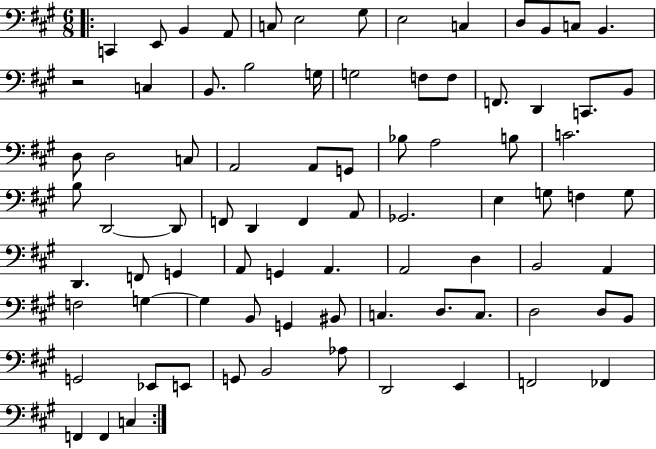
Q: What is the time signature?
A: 6/8